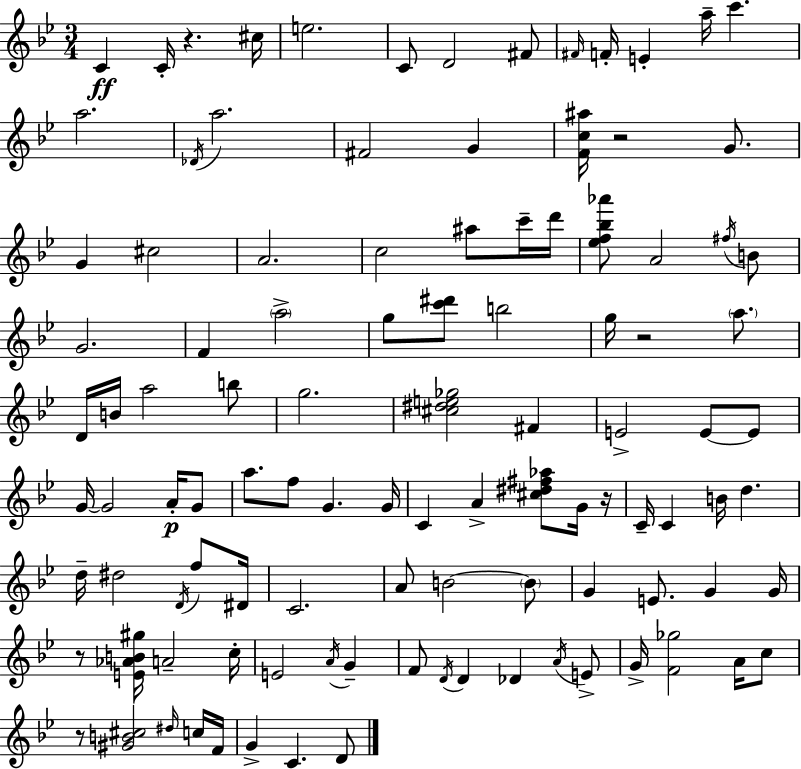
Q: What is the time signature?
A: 3/4